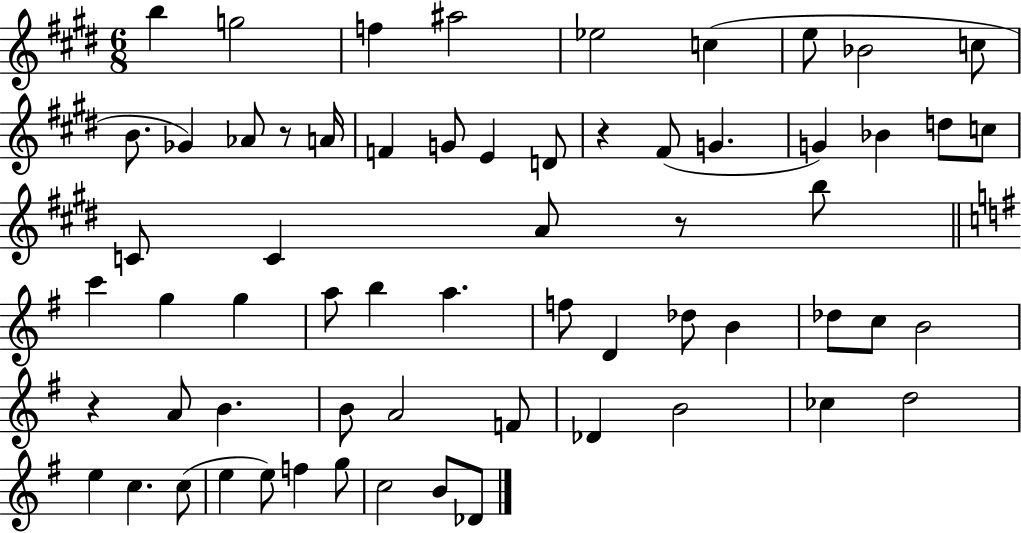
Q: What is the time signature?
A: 6/8